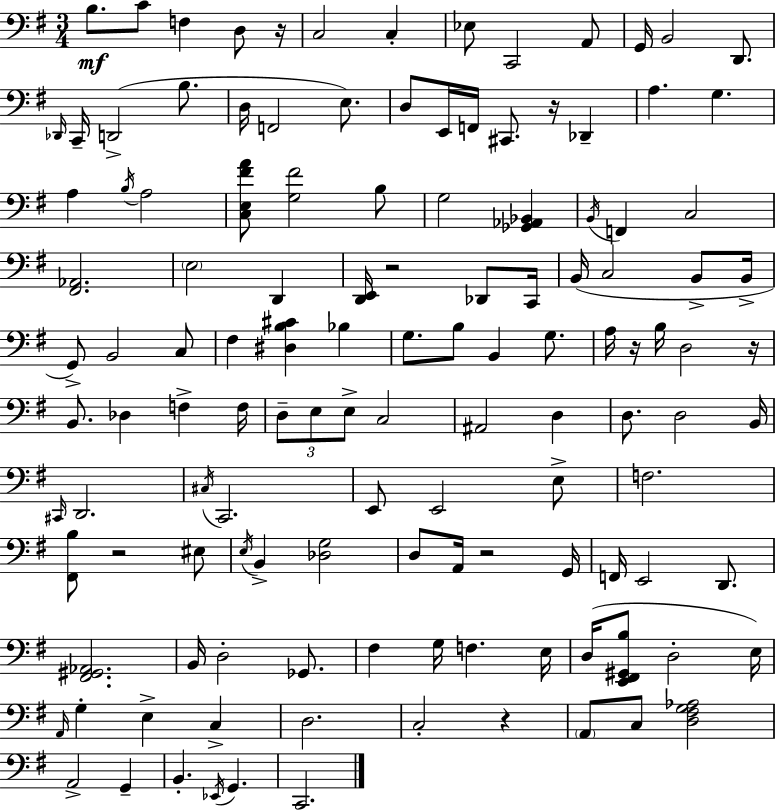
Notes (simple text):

B3/e. C4/e F3/q D3/e R/s C3/h C3/q Eb3/e C2/h A2/e G2/s B2/h D2/e. {Db2/s} C2/s D2/h B3/e. D3/s F2/h E3/e. D3/e E2/s F2/s C#2/e. R/s Db2/q A3/q. G3/q. A3/q {B3/s} A3/h [C3,E3,F#4,A4]/e [G3,F#4]/h B3/e G3/h [Gb2,Ab2,Bb2]/q {B2/s} F2/q C3/h [F#2,Ab2]/h. E3/h D2/q [D2,E2]/s R/h Db2/e C2/s B2/s C3/h B2/e B2/s G2/e B2/h C3/e F#3/q [D#3,B3,C#4]/q Bb3/q G3/e. B3/e B2/q G3/e. A3/s R/s B3/s D3/h R/s B2/e. Db3/q F3/q F3/s 3(D3/e E3/e E3/e) C3/h A#2/h D3/q D3/e. D3/h B2/s {C#2/s} D2/h. {C#3/s} C2/h. E2/e E2/h E3/e F3/h. [F#2,B3]/e R/h E#3/e {E3/s} B2/q [Db3,G3]/h D3/e A2/s R/h G2/s F2/s E2/h D2/e. [F#2,G#2,Ab2]/h. B2/s D3/h Gb2/e. F#3/q G3/s F3/q. E3/s D3/s [E2,F#2,G#2,B3]/e D3/h E3/s {A2/s} G3/q E3/q C3/q D3/h. C3/h R/q A2/e C3/e [D3,F#3,G3,Ab3]/h A2/h G2/q B2/q. {Eb2/s} G2/q. C2/h.